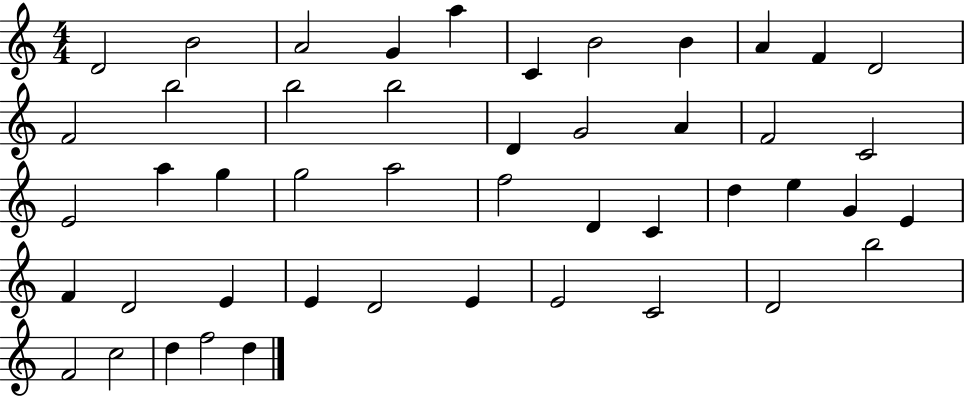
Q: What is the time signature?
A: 4/4